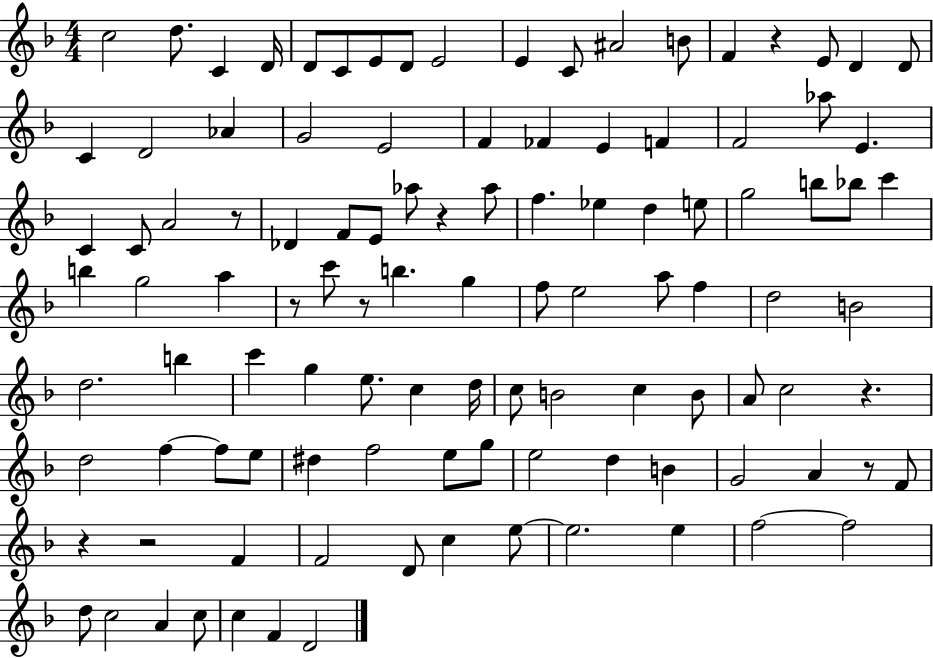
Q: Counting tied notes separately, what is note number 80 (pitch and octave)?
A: D5